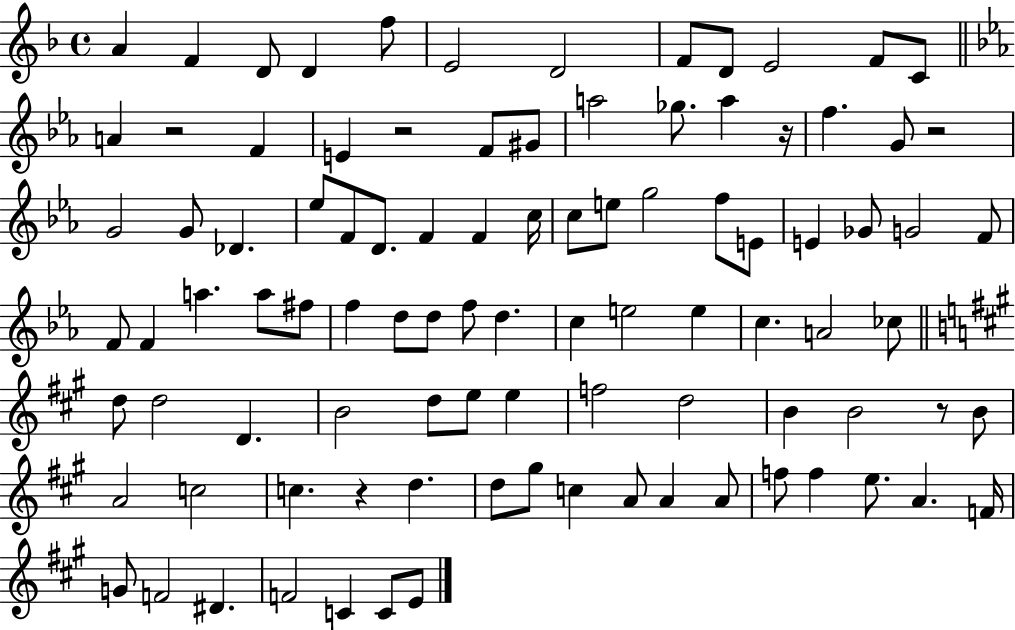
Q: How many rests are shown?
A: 6